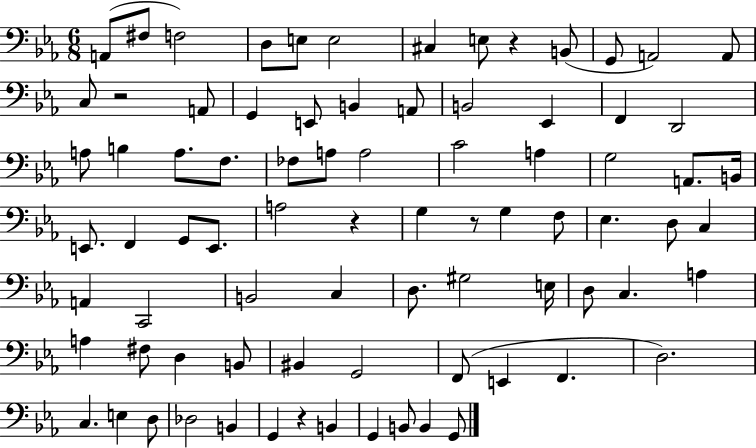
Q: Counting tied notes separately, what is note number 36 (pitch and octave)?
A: F2